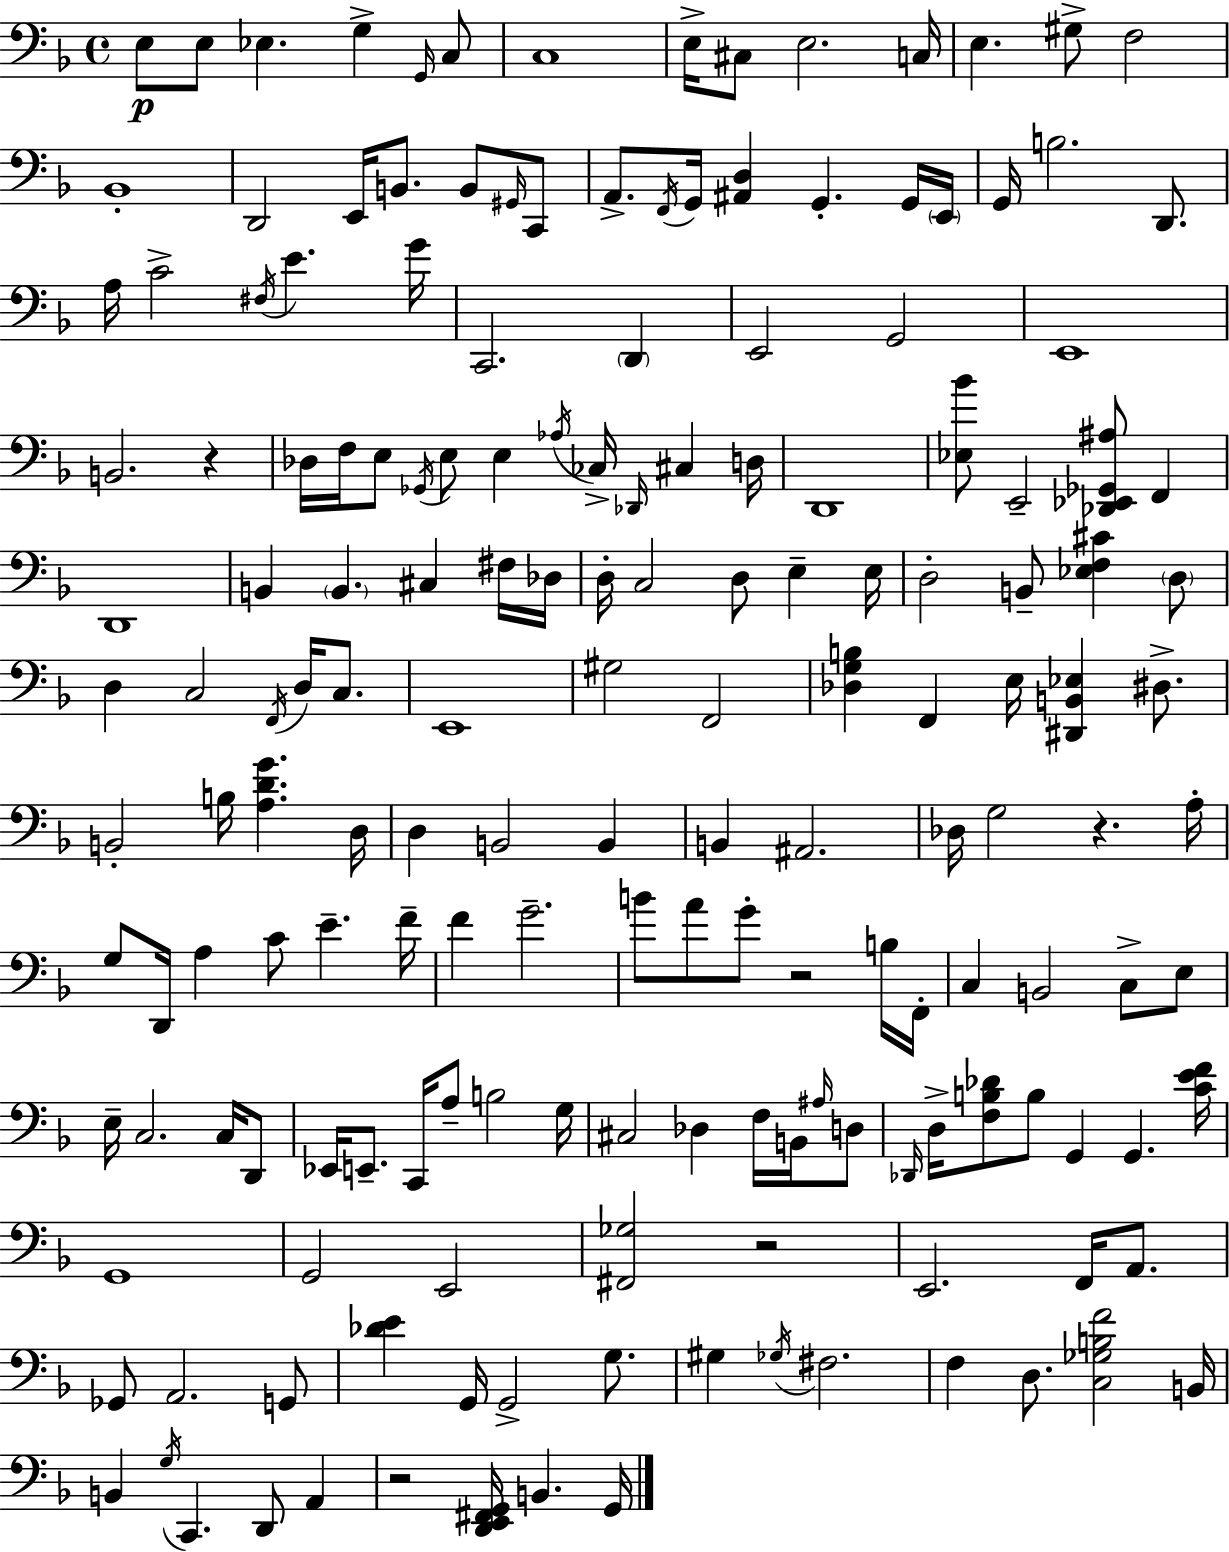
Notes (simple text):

E3/e E3/e Eb3/q. G3/q {G2/s} C3/e C3/w E3/s C#3/e E3/h. C3/s E3/q. G#3/e F3/h Bb2/w D2/h E2/s B2/e. B2/e {G#2/s} C2/e A2/e. {F2/s} G2/s [A#2,D3]/q G2/q. G2/s E2/s G2/s B3/h. D2/e. A3/s C4/h {F#3/s} E4/q. G4/s C2/h. D2/q E2/h G2/h E2/w B2/h. R/q Db3/s F3/s E3/e {Gb2/s} E3/e E3/q {Ab3/s} Cb3/s {Db2/s} C#3/q D3/s D2/w [Eb3,Bb4]/e E2/h [Db2,Eb2,Gb2,A#3]/e F2/q D2/w B2/q B2/q. C#3/q F#3/s Db3/s D3/s C3/h D3/e E3/q E3/s D3/h B2/e [Eb3,F3,C#4]/q D3/e D3/q C3/h {F2/s} D3/s C3/e. E2/w G#3/h F2/h [Db3,G3,B3]/q F2/q E3/s [D#2,B2,Eb3]/q D#3/e. B2/h B3/s [A3,D4,G4]/q. D3/s D3/q B2/h B2/q B2/q A#2/h. Db3/s G3/h R/q. A3/s G3/e D2/s A3/q C4/e E4/q. F4/s F4/q G4/h. B4/e A4/e G4/e R/h B3/s F2/s C3/q B2/h C3/e E3/e E3/s C3/h. C3/s D2/e Eb2/s E2/e. C2/s A3/e B3/h G3/s C#3/h Db3/q F3/s B2/s {A#3/s} D3/e {Db2/s} D3/s [F3,B3,Db4]/e B3/e G2/q G2/q. [C4,E4,F4]/s G2/w G2/h E2/h [F#2,Gb3]/h R/h E2/h. F2/s A2/e. Gb2/e A2/h. G2/e [Db4,E4]/q G2/s G2/h G3/e. G#3/q {Gb3/s} F#3/h. F3/q D3/e. [C3,Gb3,B3,F4]/h B2/s B2/q {G3/s} C2/q. D2/e A2/q R/h [D2,E2,F#2,G2]/s B2/q. G2/s